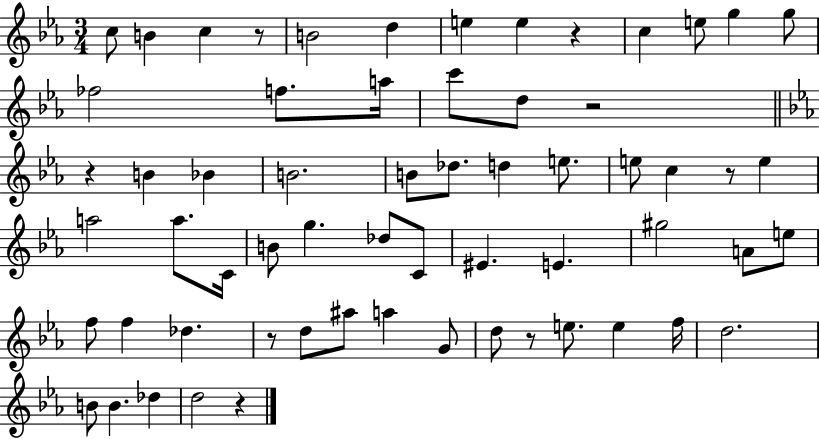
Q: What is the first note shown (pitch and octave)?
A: C5